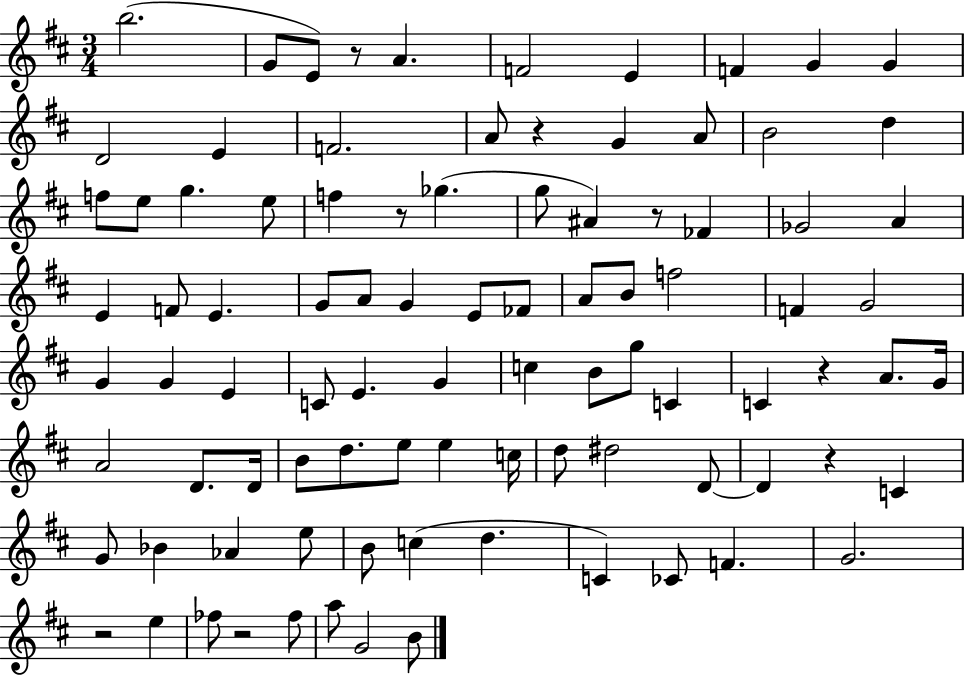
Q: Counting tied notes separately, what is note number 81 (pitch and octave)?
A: Fb5